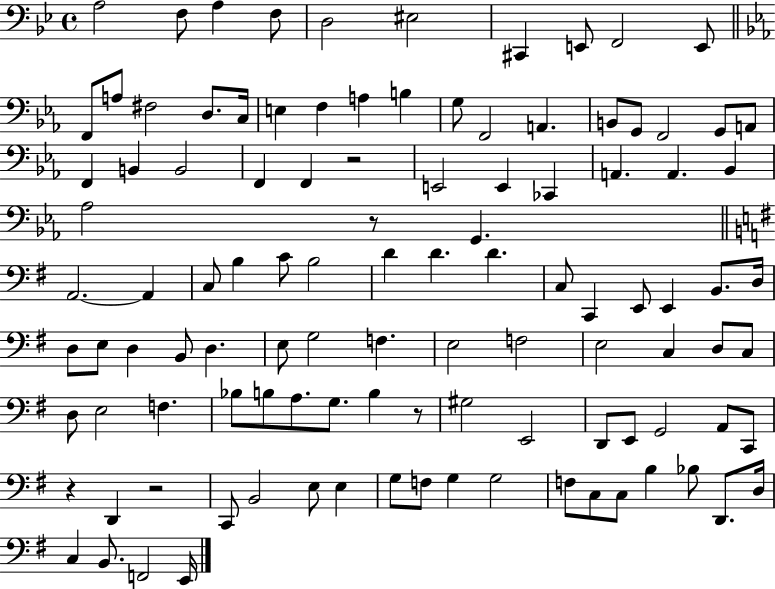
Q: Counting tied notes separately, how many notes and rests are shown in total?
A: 109